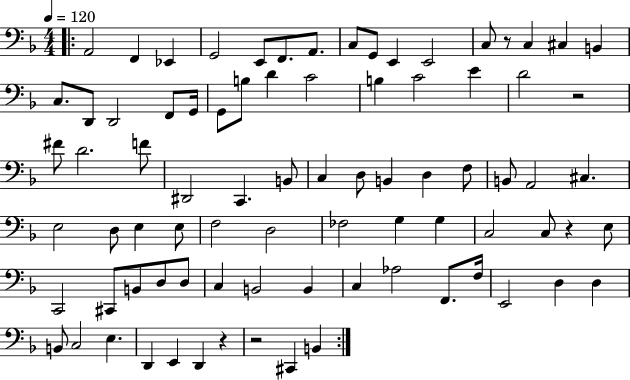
A2/h F2/q Eb2/q G2/h E2/e F2/e. A2/e. C3/e G2/e E2/q E2/h C3/e R/e C3/q C#3/q B2/q C3/e. D2/e D2/h F2/e G2/s G2/e B3/e D4/q C4/h B3/q C4/h E4/q D4/h R/h F#4/e D4/h. F4/e D#2/h C2/q. B2/e C3/q D3/e B2/q D3/q F3/e B2/e A2/h C#3/q. E3/h D3/e E3/q E3/e F3/h D3/h Fb3/h G3/q G3/q C3/h C3/e R/q E3/e C2/h C#2/e B2/e D3/e D3/e C3/q B2/h B2/q C3/q Ab3/h F2/e. F3/s E2/h D3/q D3/q B2/e C3/h E3/q. D2/q E2/q D2/q R/q R/h C#2/q B2/q